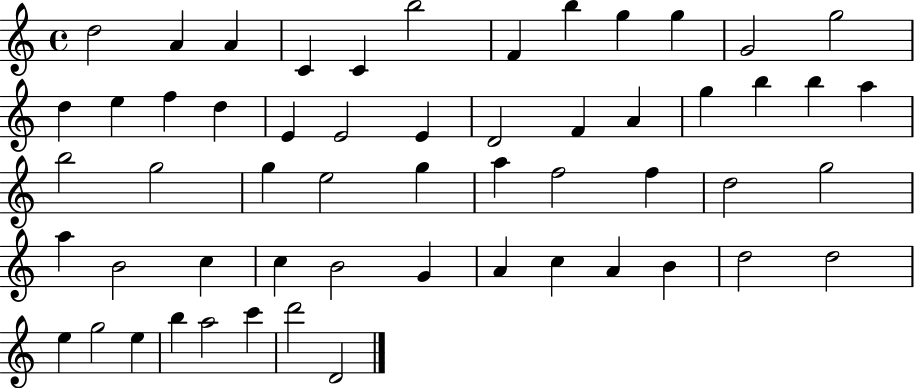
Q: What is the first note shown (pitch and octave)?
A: D5